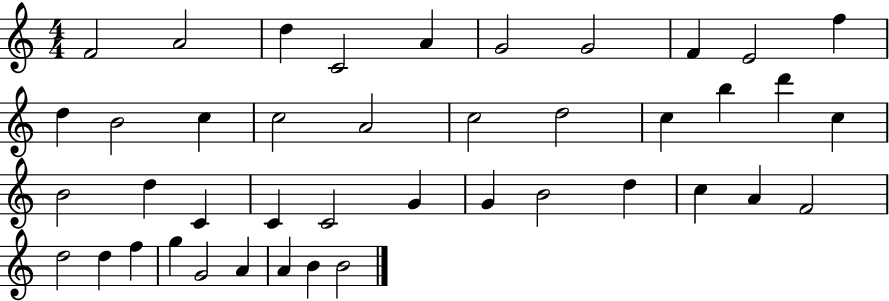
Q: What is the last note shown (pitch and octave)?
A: B4